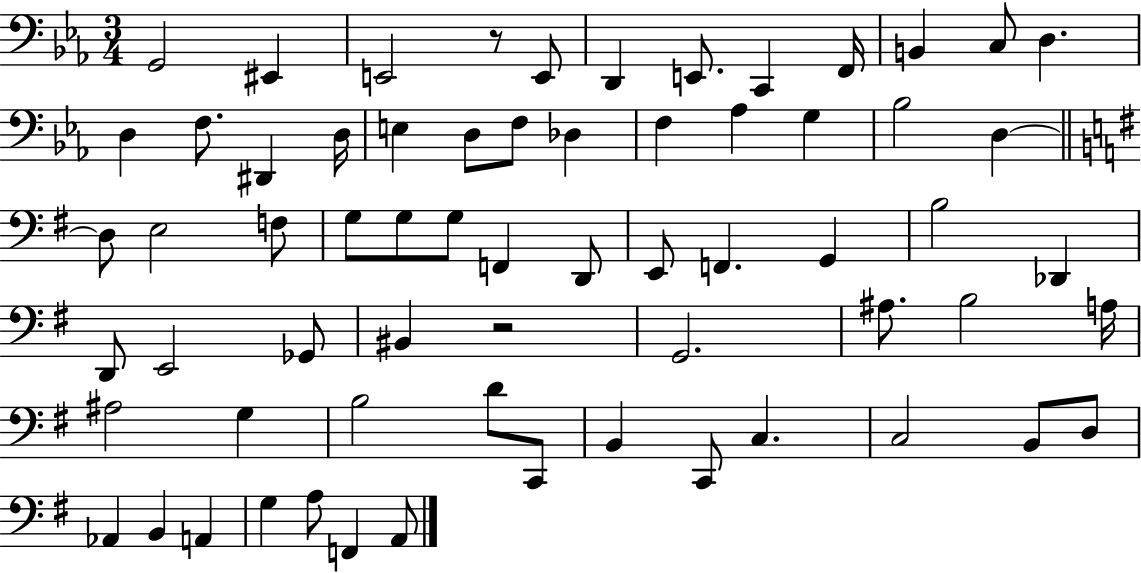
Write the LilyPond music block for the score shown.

{
  \clef bass
  \numericTimeSignature
  \time 3/4
  \key ees \major
  g,2 eis,4 | e,2 r8 e,8 | d,4 e,8. c,4 f,16 | b,4 c8 d4. | \break d4 f8. dis,4 d16 | e4 d8 f8 des4 | f4 aes4 g4 | bes2 d4~ | \break \bar "||" \break \key g \major d8 e2 f8 | g8 g8 g8 f,4 d,8 | e,8 f,4. g,4 | b2 des,4 | \break d,8 e,2 ges,8 | bis,4 r2 | g,2. | ais8. b2 a16 | \break ais2 g4 | b2 d'8 c,8 | b,4 c,8 c4. | c2 b,8 d8 | \break aes,4 b,4 a,4 | g4 a8 f,4 a,8 | \bar "|."
}